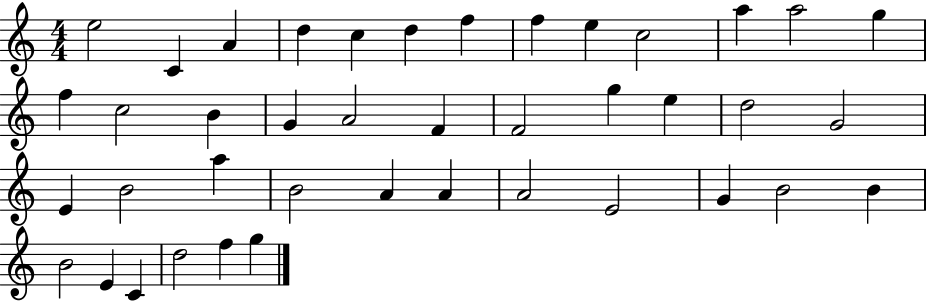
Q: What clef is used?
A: treble